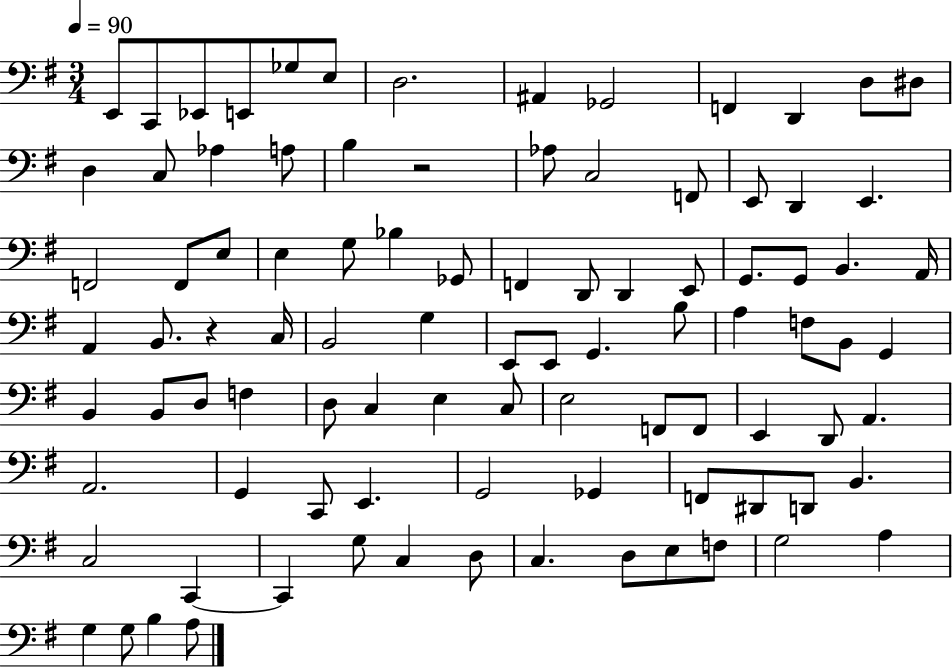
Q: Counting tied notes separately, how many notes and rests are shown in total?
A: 94